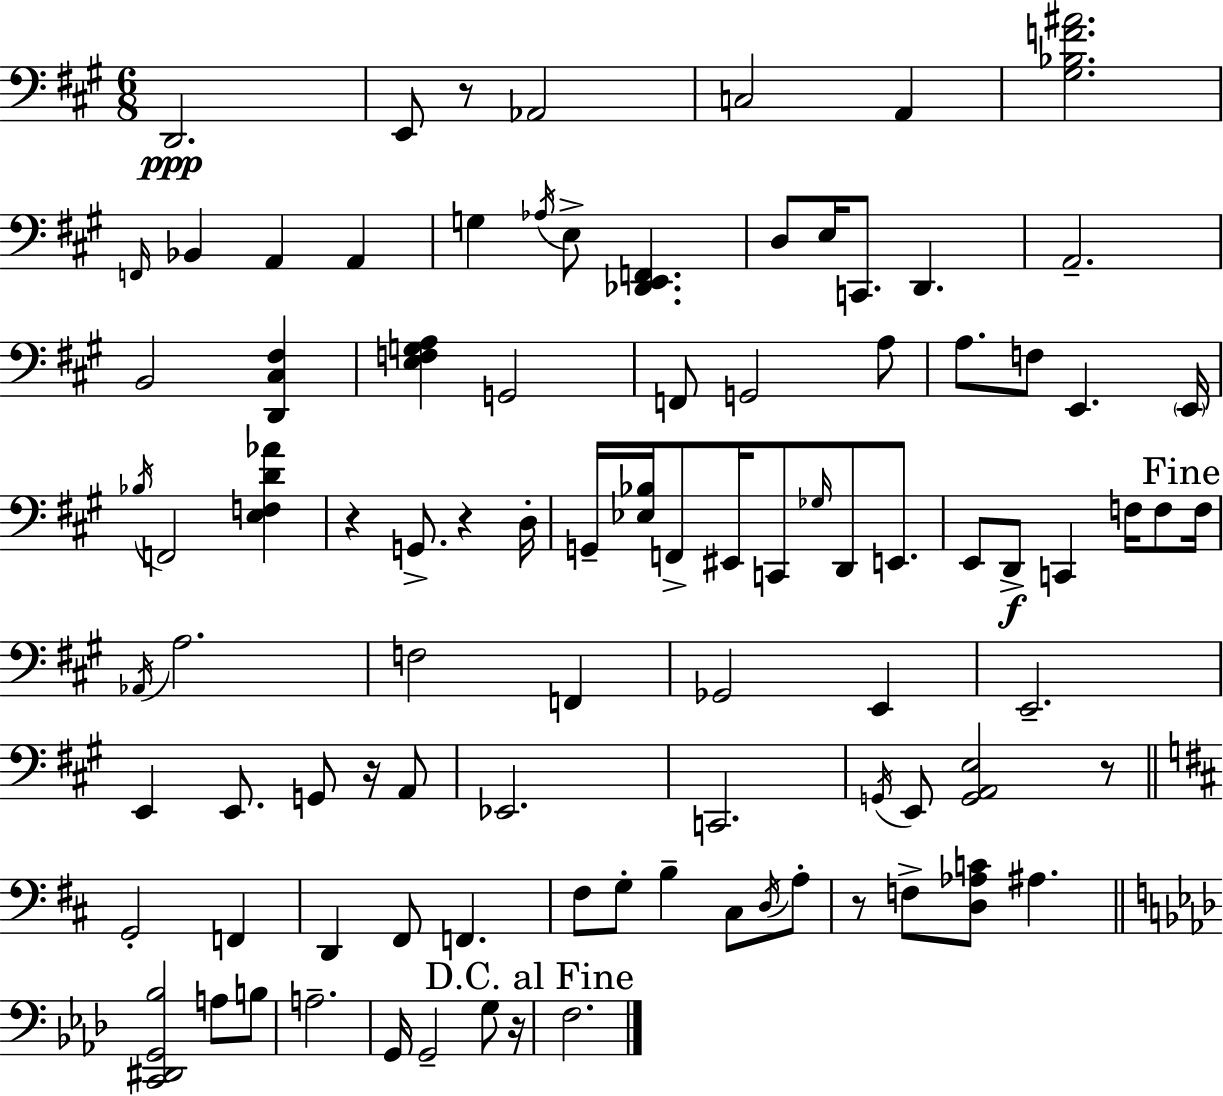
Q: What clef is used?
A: bass